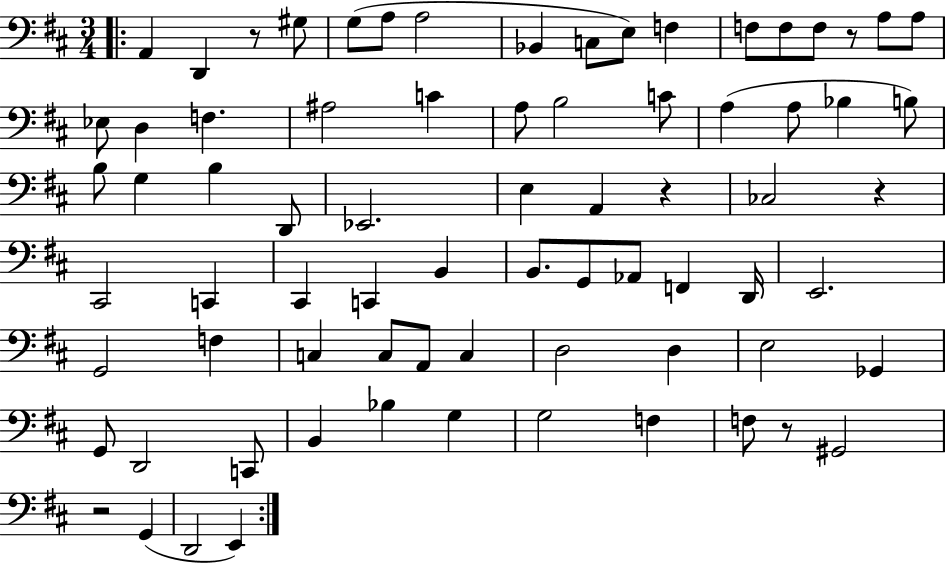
{
  \clef bass
  \numericTimeSignature
  \time 3/4
  \key d \major
  \repeat volta 2 { \bar ".|:" a,4 d,4 r8 gis8 | g8( a8 a2 | bes,4 c8 e8) f4 | f8 f8 f8 r8 a8 a8 | \break ees8 d4 f4. | ais2 c'4 | a8 b2 c'8 | a4( a8 bes4 b8) | \break b8 g4 b4 d,8 | ees,2. | e4 a,4 r4 | ces2 r4 | \break cis,2 c,4 | cis,4 c,4 b,4 | b,8. g,8 aes,8 f,4 d,16 | e,2. | \break g,2 f4 | c4 c8 a,8 c4 | d2 d4 | e2 ges,4 | \break g,8 d,2 c,8 | b,4 bes4 g4 | g2 f4 | f8 r8 gis,2 | \break r2 g,4( | d,2 e,4) | }
}